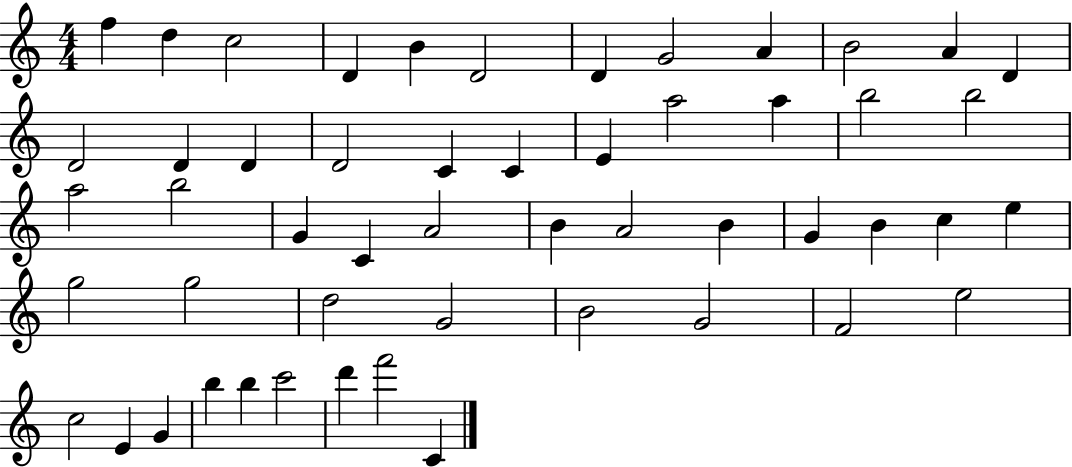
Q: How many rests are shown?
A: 0